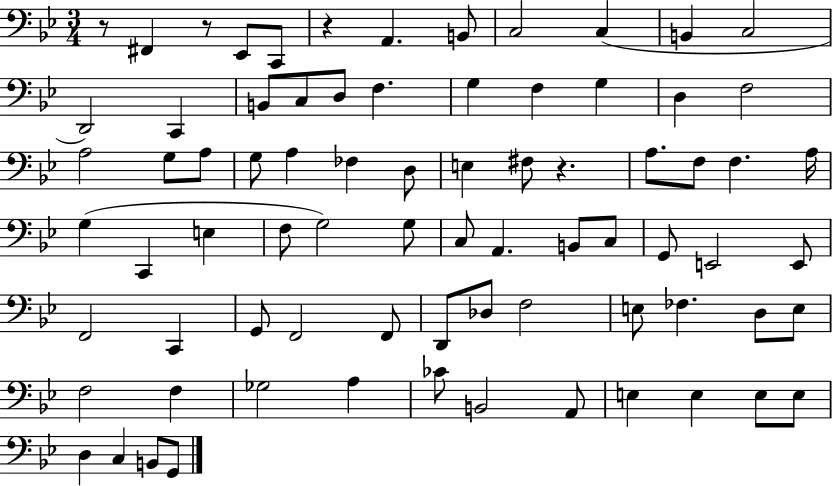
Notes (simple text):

R/e F#2/q R/e Eb2/e C2/e R/q A2/q. B2/e C3/h C3/q B2/q C3/h D2/h C2/q B2/e C3/e D3/e F3/q. G3/q F3/q G3/q D3/q F3/h A3/h G3/e A3/e G3/e A3/q Fb3/q D3/e E3/q F#3/e R/q. A3/e. F3/e F3/q. A3/s G3/q C2/q E3/q F3/e G3/h G3/e C3/e A2/q. B2/e C3/e G2/e E2/h E2/e F2/h C2/q G2/e F2/h F2/e D2/e Db3/e F3/h E3/e Fb3/q. D3/e E3/e F3/h F3/q Gb3/h A3/q Cb4/e B2/h A2/e E3/q E3/q E3/e E3/e D3/q C3/q B2/e G2/e